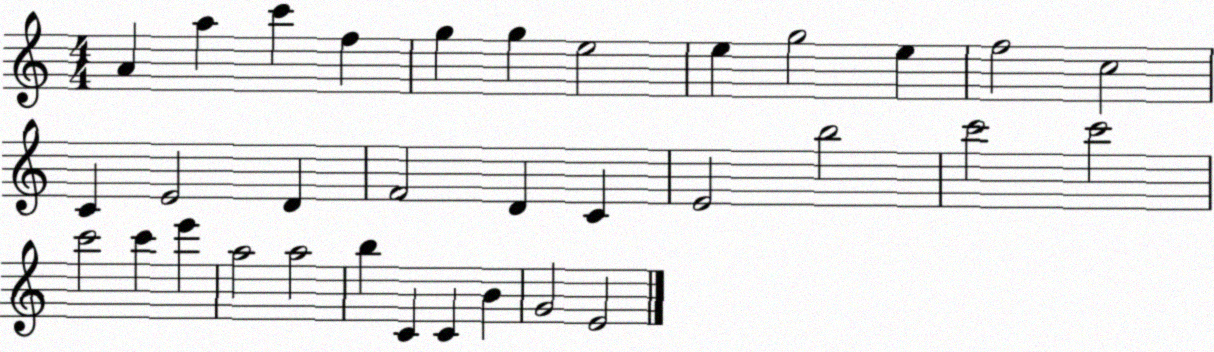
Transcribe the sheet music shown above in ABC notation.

X:1
T:
M:4/4
L:1/8
K:C
A2 a2 c'2 f2 | g2 g2 e4 | e2 g4 e2 | f4 c4 |
C2 E4 D2 | F4 D2 C2 | E4 b4 | c'4 c'4 |
c'4 c'2 e'2 | a4 a4 | b2 C2 C2 B2 | G4 E4 |]